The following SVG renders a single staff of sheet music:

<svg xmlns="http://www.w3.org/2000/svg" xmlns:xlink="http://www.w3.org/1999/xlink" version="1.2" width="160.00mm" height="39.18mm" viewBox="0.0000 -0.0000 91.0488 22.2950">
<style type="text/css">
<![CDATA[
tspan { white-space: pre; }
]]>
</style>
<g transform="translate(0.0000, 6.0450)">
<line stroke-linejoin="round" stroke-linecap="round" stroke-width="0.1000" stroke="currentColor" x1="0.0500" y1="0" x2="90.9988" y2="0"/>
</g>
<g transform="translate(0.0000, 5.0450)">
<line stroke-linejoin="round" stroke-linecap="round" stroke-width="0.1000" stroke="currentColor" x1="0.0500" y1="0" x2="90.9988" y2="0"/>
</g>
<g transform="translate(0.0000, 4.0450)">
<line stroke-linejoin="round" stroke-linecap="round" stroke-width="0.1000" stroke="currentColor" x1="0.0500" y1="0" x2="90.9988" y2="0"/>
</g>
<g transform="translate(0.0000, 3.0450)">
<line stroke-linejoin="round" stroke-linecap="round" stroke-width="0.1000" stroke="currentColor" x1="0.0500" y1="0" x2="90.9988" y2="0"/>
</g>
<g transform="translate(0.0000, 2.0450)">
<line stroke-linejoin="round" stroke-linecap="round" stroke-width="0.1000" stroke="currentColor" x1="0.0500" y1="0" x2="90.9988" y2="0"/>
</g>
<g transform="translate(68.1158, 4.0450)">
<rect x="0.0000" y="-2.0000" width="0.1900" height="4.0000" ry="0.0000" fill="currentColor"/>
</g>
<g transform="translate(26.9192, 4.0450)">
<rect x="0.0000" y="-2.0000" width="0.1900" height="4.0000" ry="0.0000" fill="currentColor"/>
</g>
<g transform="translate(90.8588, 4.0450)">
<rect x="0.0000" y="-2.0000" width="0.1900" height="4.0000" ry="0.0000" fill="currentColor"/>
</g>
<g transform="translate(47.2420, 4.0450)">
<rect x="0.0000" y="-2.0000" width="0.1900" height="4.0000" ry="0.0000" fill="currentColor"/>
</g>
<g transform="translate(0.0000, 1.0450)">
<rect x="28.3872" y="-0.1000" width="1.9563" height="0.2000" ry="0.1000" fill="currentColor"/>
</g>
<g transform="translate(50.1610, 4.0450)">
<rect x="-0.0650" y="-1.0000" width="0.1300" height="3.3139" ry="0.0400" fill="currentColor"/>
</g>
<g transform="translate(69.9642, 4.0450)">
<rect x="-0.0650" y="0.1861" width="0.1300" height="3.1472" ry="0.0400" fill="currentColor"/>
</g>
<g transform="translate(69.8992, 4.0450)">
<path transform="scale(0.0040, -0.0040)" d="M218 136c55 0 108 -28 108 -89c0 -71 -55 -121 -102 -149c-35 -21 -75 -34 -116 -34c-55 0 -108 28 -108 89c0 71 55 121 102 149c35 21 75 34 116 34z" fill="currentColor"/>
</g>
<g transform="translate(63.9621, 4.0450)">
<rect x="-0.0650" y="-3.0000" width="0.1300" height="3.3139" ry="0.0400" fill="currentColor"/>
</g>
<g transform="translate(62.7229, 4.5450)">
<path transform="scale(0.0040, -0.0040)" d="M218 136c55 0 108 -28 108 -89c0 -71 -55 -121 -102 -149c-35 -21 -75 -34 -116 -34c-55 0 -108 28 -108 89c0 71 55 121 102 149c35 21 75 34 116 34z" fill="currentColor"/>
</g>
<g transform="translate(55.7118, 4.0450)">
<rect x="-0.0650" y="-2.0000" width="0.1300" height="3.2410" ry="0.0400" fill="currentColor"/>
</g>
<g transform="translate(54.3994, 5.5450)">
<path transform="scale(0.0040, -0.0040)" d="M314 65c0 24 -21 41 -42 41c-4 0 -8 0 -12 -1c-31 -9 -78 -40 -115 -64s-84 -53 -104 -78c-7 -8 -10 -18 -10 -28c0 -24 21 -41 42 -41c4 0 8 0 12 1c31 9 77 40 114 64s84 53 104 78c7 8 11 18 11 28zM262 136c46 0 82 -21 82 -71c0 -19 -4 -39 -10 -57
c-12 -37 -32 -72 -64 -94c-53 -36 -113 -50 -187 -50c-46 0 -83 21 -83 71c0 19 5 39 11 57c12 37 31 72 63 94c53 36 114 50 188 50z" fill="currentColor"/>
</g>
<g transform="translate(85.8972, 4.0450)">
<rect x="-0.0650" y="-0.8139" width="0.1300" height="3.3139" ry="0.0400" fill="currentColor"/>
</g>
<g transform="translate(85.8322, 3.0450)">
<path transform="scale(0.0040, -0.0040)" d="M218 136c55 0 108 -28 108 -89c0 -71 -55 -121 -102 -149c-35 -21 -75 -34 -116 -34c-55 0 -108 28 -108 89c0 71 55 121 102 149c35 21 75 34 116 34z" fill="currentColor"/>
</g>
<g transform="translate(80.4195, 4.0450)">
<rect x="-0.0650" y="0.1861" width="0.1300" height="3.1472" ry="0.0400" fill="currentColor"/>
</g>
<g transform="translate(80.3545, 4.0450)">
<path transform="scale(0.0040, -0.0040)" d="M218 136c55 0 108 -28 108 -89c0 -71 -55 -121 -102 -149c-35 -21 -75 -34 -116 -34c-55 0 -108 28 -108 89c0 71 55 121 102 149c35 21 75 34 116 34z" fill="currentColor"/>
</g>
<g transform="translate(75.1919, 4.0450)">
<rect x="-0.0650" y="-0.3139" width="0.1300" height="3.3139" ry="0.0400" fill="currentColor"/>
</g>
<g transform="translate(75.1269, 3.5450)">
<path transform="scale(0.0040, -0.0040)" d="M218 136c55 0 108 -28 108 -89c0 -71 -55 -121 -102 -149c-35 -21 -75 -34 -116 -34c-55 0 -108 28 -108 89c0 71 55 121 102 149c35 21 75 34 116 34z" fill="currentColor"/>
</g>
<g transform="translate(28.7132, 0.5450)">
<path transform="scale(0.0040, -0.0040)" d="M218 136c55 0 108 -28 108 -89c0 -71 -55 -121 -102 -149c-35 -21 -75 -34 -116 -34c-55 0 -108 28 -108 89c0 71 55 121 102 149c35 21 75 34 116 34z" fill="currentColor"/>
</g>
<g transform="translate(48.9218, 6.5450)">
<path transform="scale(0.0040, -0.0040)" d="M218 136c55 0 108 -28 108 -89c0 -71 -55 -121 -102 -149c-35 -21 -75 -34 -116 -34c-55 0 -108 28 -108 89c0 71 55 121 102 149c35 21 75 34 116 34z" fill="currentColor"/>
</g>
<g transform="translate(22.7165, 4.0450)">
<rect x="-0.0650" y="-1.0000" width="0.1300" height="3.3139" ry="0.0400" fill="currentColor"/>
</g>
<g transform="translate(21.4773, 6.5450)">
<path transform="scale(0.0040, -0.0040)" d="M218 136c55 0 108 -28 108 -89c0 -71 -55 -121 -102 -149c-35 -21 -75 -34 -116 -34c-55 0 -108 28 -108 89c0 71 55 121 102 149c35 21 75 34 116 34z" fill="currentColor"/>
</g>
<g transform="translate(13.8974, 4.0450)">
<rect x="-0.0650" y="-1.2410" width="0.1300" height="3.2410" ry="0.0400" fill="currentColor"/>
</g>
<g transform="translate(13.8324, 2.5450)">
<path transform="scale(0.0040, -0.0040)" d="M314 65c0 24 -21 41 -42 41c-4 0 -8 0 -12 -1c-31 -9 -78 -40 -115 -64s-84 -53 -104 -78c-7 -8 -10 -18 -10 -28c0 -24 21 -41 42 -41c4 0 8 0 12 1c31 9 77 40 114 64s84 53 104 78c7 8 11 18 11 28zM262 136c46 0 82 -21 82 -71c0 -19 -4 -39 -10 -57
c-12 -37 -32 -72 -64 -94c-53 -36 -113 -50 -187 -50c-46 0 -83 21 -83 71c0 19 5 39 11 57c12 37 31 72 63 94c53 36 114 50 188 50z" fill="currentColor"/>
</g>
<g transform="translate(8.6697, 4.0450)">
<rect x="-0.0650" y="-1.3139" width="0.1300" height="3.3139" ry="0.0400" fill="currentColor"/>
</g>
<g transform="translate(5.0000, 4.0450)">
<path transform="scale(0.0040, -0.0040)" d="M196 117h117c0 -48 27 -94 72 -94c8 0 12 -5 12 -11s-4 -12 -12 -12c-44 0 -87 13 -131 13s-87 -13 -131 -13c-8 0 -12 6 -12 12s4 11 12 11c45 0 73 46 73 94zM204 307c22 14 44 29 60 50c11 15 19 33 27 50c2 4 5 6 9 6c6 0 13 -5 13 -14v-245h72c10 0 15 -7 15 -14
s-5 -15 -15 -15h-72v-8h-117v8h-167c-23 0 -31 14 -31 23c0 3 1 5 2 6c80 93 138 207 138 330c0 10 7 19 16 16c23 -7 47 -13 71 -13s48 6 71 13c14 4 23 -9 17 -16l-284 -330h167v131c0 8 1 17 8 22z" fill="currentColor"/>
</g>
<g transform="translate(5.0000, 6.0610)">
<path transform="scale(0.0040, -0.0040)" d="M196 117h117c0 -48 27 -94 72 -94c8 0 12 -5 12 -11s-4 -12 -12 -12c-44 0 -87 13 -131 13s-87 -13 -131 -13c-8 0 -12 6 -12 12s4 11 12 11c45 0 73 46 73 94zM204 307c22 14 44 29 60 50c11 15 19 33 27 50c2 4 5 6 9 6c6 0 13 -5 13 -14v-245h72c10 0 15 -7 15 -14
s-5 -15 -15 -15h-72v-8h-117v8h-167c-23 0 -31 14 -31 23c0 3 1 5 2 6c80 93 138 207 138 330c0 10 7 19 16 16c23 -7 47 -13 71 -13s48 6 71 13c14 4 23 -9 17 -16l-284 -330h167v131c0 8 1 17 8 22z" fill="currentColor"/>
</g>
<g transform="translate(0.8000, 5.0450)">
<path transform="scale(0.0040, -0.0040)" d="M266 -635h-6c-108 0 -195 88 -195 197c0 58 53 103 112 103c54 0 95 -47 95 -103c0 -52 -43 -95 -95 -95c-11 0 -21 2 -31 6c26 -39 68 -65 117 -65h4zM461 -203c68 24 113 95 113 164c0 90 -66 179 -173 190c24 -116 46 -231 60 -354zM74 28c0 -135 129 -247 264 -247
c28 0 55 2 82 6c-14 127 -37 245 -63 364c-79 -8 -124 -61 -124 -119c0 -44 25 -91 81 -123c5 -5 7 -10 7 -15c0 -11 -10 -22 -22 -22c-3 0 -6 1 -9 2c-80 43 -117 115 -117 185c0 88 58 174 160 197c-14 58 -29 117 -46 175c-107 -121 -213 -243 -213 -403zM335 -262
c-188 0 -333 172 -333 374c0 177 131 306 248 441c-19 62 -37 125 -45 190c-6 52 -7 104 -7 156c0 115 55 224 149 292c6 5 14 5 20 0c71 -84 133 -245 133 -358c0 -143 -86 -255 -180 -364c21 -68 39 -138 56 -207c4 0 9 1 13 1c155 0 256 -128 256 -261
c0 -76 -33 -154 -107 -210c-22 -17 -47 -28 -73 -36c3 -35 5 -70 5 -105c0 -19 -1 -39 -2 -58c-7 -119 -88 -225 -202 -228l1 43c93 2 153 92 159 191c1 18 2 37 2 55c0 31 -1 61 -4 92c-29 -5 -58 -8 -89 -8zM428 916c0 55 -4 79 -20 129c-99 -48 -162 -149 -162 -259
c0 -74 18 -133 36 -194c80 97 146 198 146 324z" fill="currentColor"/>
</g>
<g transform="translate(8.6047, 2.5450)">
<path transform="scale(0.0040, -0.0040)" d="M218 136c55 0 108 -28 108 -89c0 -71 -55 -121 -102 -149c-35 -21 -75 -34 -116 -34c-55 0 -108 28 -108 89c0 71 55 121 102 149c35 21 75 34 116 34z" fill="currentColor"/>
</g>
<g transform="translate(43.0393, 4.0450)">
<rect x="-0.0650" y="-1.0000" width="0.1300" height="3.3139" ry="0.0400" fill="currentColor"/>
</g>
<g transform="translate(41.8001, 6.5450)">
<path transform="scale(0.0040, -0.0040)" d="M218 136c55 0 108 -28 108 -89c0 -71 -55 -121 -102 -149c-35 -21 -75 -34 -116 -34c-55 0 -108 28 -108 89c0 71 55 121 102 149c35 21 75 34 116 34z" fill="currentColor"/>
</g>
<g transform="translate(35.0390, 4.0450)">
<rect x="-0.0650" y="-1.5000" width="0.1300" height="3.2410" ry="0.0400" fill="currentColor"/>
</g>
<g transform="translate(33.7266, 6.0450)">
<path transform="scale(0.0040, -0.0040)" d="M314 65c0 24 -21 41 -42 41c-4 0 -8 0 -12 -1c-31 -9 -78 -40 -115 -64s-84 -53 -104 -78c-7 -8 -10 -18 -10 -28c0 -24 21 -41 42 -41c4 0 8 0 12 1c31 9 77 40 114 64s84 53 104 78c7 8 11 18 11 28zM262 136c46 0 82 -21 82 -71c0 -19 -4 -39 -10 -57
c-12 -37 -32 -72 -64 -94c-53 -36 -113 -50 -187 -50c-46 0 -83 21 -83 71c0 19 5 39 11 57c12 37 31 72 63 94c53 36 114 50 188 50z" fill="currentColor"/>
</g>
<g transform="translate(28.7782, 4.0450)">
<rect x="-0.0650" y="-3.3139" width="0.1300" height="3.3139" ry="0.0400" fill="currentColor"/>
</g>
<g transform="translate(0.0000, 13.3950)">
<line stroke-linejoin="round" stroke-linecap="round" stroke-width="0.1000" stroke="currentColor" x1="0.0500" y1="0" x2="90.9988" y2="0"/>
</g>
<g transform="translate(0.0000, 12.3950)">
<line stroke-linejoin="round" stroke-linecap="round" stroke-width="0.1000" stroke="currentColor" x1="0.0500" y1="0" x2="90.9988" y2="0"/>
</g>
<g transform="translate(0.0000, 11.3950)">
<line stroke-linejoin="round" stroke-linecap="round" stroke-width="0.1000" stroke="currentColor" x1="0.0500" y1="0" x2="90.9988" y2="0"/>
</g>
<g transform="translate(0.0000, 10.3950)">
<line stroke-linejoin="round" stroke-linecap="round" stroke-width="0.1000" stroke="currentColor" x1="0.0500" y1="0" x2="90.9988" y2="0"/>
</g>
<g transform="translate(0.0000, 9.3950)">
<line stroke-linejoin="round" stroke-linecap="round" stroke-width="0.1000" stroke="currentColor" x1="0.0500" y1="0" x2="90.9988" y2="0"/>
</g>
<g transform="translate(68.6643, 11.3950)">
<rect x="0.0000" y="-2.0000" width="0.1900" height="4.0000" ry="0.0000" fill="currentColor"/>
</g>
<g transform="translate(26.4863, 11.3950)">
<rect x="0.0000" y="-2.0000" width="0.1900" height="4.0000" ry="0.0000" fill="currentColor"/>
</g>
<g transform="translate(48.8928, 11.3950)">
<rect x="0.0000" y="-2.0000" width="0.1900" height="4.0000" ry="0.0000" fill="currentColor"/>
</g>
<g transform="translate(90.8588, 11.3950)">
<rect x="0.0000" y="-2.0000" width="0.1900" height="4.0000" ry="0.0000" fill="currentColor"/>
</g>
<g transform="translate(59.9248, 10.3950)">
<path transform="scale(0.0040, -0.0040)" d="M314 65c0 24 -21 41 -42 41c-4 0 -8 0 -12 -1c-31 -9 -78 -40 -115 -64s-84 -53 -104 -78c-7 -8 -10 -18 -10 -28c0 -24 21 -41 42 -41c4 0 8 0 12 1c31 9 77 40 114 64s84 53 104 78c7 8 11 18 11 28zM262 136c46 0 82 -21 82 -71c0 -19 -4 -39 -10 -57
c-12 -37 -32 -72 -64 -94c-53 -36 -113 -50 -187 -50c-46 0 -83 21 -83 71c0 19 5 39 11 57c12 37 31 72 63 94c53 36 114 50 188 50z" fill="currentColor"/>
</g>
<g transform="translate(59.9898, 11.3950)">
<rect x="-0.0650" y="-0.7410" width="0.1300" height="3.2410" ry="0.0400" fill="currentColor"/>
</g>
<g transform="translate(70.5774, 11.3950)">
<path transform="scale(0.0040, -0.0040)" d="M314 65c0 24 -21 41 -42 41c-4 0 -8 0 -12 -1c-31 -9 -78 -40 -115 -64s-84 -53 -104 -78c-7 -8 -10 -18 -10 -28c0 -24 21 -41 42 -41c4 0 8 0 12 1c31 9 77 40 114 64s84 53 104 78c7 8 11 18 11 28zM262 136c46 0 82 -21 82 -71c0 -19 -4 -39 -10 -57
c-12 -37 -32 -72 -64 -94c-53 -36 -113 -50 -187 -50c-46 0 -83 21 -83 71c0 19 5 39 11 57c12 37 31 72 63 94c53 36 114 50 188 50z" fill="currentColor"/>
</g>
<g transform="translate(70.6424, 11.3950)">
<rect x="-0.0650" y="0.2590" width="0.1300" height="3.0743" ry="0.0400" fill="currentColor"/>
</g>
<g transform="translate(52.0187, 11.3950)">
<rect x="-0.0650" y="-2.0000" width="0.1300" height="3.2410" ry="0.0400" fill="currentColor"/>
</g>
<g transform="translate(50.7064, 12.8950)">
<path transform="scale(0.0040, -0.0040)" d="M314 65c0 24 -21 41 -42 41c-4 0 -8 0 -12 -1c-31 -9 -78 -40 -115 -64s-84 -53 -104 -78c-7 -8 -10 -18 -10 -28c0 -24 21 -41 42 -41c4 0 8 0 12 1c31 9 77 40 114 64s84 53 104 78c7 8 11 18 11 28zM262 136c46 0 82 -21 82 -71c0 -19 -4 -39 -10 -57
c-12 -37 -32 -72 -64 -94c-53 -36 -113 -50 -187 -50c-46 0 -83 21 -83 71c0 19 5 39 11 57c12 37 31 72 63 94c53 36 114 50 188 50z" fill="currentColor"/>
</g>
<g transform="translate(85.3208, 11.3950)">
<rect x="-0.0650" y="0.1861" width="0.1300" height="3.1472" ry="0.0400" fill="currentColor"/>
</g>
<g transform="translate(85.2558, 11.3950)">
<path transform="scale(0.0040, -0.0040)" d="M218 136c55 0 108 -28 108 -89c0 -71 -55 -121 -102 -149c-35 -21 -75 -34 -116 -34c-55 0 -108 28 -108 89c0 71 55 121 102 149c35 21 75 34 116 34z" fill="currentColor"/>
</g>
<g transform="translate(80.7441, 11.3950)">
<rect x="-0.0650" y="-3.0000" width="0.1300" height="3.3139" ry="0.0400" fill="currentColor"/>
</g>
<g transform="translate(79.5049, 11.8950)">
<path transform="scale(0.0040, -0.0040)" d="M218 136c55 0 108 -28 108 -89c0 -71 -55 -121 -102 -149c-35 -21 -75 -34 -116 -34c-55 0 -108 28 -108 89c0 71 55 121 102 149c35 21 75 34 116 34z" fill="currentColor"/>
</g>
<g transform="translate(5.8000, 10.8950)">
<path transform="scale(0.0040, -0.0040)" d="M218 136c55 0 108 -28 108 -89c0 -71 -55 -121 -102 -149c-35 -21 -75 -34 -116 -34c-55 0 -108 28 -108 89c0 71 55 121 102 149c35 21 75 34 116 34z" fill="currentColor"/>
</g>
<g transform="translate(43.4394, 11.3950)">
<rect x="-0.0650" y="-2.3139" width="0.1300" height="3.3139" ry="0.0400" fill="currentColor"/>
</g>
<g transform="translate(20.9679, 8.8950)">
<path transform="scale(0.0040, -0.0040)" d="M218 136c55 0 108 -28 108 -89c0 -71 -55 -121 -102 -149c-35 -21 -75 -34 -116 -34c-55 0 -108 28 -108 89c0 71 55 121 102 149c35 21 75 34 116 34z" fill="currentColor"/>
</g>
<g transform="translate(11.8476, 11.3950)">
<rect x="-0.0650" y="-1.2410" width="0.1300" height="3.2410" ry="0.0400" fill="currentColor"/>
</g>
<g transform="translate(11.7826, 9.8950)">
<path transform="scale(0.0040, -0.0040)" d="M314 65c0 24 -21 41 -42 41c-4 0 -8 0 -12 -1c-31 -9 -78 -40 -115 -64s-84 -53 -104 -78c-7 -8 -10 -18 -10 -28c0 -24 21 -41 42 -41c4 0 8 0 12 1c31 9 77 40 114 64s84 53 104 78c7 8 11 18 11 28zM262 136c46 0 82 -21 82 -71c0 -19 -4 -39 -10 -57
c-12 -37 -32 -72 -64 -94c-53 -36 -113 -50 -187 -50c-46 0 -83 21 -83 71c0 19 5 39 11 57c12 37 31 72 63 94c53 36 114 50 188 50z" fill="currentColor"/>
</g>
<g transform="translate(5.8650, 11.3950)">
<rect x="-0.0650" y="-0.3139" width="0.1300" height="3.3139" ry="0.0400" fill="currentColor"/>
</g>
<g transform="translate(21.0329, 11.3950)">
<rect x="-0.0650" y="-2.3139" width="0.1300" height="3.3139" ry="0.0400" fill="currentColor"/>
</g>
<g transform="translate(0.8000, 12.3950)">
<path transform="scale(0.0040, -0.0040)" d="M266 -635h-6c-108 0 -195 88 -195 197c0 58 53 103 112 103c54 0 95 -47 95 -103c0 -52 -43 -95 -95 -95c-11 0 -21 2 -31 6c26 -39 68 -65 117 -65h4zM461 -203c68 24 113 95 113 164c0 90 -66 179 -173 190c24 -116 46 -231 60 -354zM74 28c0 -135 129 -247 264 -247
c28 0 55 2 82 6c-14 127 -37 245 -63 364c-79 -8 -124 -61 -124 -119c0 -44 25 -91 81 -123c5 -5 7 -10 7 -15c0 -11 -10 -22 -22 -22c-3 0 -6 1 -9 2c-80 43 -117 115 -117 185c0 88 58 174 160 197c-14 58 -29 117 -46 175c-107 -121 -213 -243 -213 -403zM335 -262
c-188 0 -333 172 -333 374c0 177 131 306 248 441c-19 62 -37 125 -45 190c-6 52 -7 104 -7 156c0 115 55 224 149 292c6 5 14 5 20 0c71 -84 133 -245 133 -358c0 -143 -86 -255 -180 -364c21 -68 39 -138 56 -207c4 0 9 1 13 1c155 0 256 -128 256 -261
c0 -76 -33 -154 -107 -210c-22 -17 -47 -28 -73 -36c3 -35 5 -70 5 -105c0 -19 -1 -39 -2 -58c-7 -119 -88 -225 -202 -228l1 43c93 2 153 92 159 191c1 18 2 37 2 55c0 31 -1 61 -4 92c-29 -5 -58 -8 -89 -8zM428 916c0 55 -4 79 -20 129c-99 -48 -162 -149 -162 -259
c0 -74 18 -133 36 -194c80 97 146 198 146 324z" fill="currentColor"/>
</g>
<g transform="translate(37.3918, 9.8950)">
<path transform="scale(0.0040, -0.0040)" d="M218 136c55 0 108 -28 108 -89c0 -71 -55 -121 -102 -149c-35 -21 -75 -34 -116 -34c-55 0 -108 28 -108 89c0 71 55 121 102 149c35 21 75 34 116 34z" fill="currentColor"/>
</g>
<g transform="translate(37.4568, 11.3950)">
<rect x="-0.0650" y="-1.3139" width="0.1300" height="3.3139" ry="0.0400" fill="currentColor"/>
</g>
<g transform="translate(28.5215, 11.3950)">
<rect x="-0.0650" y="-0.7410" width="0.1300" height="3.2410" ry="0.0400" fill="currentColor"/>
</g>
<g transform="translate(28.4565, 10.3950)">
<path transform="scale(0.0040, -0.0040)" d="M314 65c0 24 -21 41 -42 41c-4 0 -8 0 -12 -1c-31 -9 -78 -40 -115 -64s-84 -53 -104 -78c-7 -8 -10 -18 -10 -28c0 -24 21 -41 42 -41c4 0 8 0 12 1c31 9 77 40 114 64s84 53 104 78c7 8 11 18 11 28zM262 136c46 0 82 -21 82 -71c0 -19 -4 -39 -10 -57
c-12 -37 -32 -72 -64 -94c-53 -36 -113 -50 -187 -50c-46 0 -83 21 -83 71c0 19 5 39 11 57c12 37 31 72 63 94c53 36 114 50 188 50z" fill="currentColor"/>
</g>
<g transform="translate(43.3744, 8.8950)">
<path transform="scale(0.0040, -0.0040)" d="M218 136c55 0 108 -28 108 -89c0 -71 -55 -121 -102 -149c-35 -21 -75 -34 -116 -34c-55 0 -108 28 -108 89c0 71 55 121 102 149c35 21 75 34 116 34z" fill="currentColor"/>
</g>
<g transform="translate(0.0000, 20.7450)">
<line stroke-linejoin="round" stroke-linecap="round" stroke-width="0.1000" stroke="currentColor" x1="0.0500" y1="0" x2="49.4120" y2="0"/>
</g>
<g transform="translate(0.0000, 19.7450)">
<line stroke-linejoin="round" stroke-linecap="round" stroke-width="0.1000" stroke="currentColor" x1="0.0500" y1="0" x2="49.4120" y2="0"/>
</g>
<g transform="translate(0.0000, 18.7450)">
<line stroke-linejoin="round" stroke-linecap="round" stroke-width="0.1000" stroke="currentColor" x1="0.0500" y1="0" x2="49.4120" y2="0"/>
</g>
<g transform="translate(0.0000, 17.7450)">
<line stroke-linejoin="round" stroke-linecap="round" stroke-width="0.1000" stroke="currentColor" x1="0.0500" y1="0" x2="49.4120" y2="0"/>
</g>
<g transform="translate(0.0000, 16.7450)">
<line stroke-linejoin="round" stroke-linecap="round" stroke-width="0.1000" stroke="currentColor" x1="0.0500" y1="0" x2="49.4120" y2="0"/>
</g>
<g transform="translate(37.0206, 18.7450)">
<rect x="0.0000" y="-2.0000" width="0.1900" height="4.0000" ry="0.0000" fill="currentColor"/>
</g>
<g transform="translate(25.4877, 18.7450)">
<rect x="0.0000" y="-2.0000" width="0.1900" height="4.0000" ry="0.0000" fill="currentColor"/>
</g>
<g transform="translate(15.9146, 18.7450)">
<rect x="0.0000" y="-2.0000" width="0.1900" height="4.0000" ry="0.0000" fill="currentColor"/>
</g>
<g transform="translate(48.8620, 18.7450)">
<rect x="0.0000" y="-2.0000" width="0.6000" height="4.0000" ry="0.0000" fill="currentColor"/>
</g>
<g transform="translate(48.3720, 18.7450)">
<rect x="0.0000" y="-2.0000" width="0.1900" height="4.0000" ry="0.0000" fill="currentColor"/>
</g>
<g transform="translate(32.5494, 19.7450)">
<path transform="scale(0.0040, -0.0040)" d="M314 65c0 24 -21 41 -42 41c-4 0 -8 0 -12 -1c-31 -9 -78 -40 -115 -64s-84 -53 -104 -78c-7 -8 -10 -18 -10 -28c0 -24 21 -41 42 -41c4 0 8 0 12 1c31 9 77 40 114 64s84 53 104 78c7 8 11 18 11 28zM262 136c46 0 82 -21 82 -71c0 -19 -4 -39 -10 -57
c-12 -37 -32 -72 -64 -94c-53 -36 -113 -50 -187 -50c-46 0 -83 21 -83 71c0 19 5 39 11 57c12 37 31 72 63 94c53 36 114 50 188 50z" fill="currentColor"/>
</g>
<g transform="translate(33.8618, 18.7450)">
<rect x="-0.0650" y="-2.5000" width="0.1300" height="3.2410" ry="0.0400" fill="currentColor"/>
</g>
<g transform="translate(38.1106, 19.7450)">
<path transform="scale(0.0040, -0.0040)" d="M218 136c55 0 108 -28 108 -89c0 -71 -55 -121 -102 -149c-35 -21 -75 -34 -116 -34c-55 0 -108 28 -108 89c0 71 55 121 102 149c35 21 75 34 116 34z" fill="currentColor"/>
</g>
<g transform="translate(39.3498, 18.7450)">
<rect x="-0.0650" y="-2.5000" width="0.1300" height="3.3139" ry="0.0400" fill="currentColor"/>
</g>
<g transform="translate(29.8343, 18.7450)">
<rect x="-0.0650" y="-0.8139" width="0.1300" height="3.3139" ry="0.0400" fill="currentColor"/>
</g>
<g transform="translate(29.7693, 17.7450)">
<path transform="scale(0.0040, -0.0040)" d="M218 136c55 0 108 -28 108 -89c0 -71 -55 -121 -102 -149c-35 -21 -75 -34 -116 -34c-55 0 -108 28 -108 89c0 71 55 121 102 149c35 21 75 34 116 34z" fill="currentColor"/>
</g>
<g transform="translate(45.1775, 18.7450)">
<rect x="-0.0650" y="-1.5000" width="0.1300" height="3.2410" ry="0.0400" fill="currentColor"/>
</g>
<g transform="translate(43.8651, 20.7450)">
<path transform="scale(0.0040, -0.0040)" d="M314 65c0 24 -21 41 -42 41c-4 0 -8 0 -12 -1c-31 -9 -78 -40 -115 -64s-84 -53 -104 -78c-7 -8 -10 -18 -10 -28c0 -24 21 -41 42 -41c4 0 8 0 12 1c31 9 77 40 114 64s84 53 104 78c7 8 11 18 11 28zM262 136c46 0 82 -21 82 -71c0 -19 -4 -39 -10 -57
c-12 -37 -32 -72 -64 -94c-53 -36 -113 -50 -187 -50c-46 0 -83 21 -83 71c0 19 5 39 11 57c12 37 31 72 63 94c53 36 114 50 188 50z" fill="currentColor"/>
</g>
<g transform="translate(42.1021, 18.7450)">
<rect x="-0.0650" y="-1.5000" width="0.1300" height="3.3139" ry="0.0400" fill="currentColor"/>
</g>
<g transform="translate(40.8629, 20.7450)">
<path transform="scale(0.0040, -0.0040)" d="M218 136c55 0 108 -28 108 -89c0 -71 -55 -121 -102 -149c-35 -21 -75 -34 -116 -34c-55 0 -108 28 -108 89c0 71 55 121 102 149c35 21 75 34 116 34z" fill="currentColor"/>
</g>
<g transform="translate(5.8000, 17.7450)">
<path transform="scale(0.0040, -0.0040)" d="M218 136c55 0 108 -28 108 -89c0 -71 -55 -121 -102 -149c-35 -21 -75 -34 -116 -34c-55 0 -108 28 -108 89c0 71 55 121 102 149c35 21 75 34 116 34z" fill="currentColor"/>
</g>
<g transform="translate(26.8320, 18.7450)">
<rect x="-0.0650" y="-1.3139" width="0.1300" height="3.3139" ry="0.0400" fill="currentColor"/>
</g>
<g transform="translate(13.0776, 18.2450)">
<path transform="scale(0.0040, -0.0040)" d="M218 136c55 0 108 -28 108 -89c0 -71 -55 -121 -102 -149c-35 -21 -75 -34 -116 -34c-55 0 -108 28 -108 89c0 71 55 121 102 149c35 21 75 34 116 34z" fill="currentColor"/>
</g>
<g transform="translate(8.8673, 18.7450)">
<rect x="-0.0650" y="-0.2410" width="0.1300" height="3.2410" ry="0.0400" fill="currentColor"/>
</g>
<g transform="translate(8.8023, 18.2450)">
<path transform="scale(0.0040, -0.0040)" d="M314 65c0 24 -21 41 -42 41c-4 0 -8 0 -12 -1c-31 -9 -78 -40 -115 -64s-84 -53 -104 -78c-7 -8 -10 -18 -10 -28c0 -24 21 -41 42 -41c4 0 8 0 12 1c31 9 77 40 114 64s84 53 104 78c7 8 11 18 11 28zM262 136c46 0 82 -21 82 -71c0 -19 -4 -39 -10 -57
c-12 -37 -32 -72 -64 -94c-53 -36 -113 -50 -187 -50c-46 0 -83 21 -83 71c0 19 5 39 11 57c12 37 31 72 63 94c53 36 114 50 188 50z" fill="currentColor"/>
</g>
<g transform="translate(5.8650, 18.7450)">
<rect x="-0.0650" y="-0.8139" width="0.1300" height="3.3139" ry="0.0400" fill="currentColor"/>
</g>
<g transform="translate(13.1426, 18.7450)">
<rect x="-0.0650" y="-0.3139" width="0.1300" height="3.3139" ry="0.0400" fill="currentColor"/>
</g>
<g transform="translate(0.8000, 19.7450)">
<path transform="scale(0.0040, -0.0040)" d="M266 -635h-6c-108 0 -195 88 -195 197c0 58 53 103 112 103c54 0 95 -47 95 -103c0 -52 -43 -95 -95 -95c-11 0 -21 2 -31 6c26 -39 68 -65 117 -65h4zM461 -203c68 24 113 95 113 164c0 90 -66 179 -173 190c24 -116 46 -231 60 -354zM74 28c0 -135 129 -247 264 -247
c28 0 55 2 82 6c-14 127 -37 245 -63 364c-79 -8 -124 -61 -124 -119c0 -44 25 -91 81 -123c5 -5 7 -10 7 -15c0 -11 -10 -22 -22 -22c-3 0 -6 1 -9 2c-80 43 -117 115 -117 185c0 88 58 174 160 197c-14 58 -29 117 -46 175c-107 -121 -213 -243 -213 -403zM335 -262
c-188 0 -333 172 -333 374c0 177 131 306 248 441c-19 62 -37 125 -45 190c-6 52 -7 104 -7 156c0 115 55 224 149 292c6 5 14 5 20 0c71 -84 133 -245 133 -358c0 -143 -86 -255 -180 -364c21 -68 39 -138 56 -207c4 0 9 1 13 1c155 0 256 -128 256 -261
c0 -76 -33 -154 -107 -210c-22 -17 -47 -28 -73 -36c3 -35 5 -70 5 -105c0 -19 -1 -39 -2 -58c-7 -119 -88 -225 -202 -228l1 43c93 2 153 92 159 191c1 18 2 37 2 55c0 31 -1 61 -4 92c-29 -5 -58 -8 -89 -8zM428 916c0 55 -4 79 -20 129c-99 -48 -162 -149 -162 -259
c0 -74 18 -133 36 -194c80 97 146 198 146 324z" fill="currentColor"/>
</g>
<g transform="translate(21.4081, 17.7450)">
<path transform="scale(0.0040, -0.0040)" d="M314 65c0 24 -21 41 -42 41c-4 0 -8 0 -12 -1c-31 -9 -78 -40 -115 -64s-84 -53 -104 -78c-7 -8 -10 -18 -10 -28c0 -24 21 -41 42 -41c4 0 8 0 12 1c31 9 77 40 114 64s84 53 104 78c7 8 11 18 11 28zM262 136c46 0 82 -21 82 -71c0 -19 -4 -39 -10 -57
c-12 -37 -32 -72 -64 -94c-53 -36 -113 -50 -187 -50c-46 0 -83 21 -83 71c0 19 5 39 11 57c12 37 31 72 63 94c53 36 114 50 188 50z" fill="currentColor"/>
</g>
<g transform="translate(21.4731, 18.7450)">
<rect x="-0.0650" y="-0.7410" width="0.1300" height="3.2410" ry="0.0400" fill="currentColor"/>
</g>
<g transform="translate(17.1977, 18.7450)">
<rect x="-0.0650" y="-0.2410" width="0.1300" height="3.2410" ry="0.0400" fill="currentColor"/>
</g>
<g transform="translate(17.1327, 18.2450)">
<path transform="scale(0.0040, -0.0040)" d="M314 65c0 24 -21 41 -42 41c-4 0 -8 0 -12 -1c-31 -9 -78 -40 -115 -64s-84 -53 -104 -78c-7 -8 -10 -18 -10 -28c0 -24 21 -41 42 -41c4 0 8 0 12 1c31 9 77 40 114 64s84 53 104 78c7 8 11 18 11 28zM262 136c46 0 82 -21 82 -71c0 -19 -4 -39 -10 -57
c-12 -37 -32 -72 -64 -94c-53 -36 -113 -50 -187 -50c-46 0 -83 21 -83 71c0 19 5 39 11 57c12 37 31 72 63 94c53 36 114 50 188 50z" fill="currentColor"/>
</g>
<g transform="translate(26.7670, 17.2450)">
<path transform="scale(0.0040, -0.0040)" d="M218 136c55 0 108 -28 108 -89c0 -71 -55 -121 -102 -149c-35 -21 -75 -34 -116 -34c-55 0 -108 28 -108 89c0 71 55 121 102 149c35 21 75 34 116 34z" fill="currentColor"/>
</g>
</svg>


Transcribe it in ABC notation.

X:1
T:
M:4/4
L:1/8
K:C
e2 e4 D2 | b2 E4 D2 | D2 F4 A2 | B2 c2 B2 d2 |
c2 e4 g2 | d4 e2 g2 | F4 d4 | B4 A2 B2 |
d2 c4 c2 | c4 d4 | e2 d2 G4 | G2 E2 E4 |]